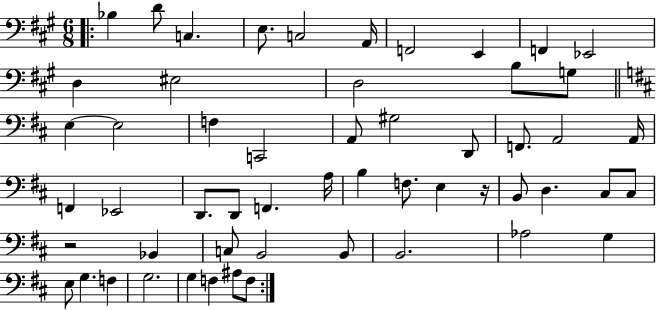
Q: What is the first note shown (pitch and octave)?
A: Bb3